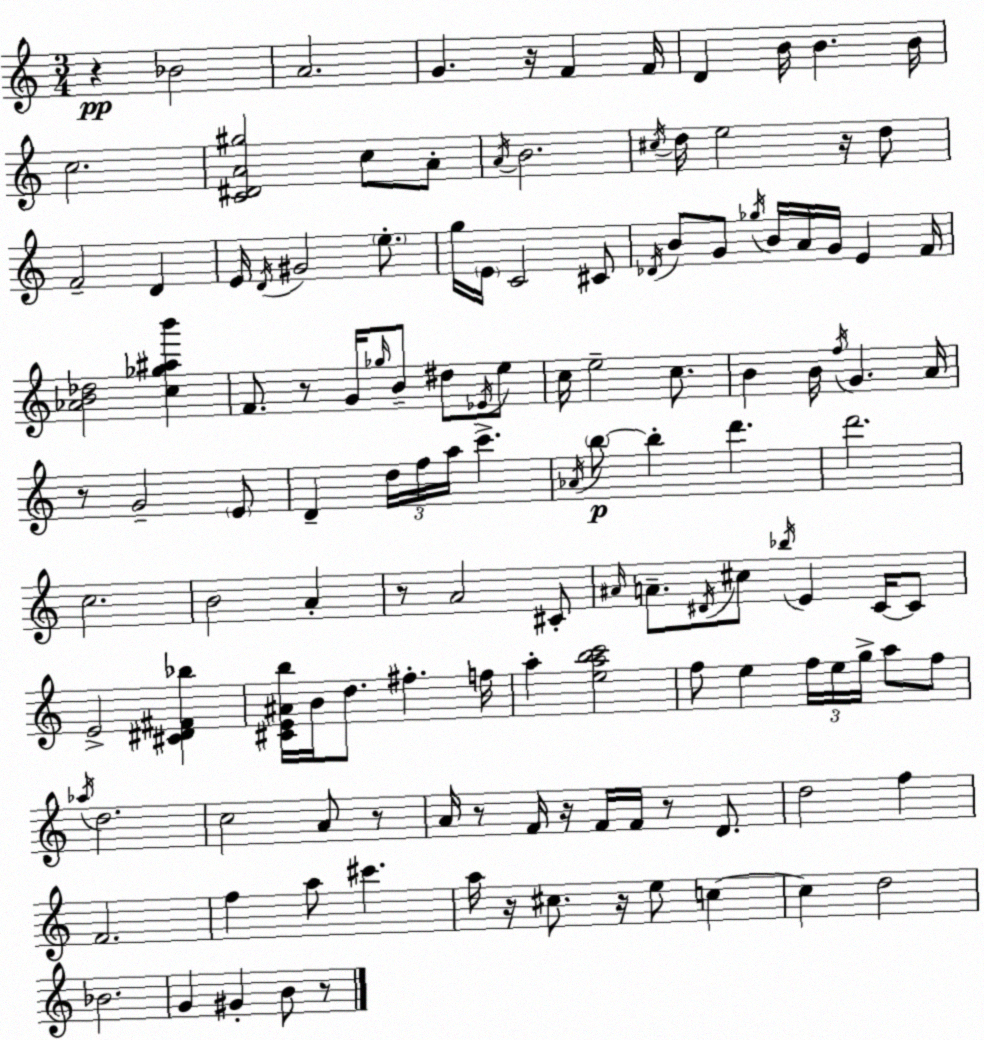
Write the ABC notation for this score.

X:1
T:
M:3/4
L:1/8
K:Am
!pp!z2 _B4 | A6 | G3 z/2 F2 F/2 | D2 B/2 B3 B/2 |
c6 | [C^DA^g]4 c .A | {/A/2} B6 | {/^c/2} d/2 e4 z/2 d |
!tenuto!F4 D2 | E/2 {/D/2} ^G4 .e3/2 | g/2 E/2 C4 ^C | {/_D/2} B G {/_g/2} B/2 A/2 =G/2 E2 F/2 |
[_AB_d]4 [c_g^ab']2 | F3/2 z G/2 {_g/2} !tenuto!B ^d {/_E/2} =e | c/2 !tenuto!e4 c3/2 | B2 B/2 {/f/2} G3 A/2 |
z !tenuto!G4 E | !tenuto!D2 (3d/2 f/2 a/2 !accent!c'3 | {/_A/2} !p!b- .b2 d'3 | d'6 |
c6 | B4 .A2 | z A4 .^C | {^A/2} !tenuto!=A3/2 {/^D/2} ^c {/_b/2} E2 =C/2- =C |
!accent!E4 [^C^D^F_b]2 | [^CE^Ab]/2 B/2 d3/2 .^f3 =f/2 | .a2 [eabc']4 | f e2 (3f/2 e/2 !accent!g/2 a f |
{/_a/2} d6 | c4 A z | A/2 z F/2 z/2 F/2 F/2 z D3/2 | d4 f2 |
F6 | f2 a ^c'3 | a/2 z/2 ^c3/2 z/2 e =c2- | c2 d4 |
_B6 | G2 .^G2 B z |]